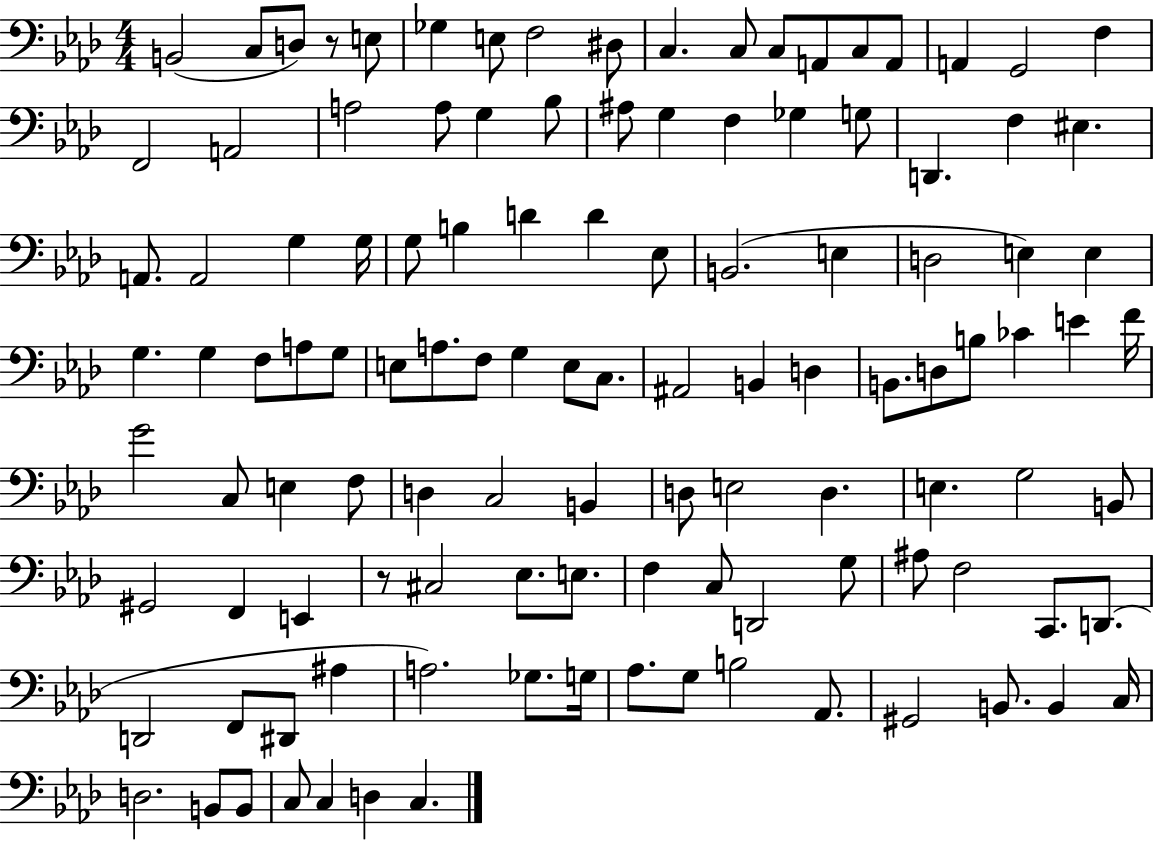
B2/h C3/e D3/e R/e E3/e Gb3/q E3/e F3/h D#3/e C3/q. C3/e C3/e A2/e C3/e A2/e A2/q G2/h F3/q F2/h A2/h A3/h A3/e G3/q Bb3/e A#3/e G3/q F3/q Gb3/q G3/e D2/q. F3/q E#3/q. A2/e. A2/h G3/q G3/s G3/e B3/q D4/q D4/q Eb3/e B2/h. E3/q D3/h E3/q E3/q G3/q. G3/q F3/e A3/e G3/e E3/e A3/e. F3/e G3/q E3/e C3/e. A#2/h B2/q D3/q B2/e. D3/e B3/e Cb4/q E4/q F4/s G4/h C3/e E3/q F3/e D3/q C3/h B2/q D3/e E3/h D3/q. E3/q. G3/h B2/e G#2/h F2/q E2/q R/e C#3/h Eb3/e. E3/e. F3/q C3/e D2/h G3/e A#3/e F3/h C2/e. D2/e. D2/h F2/e D#2/e A#3/q A3/h. Gb3/e. G3/s Ab3/e. G3/e B3/h Ab2/e. G#2/h B2/e. B2/q C3/s D3/h. B2/e B2/e C3/e C3/q D3/q C3/q.